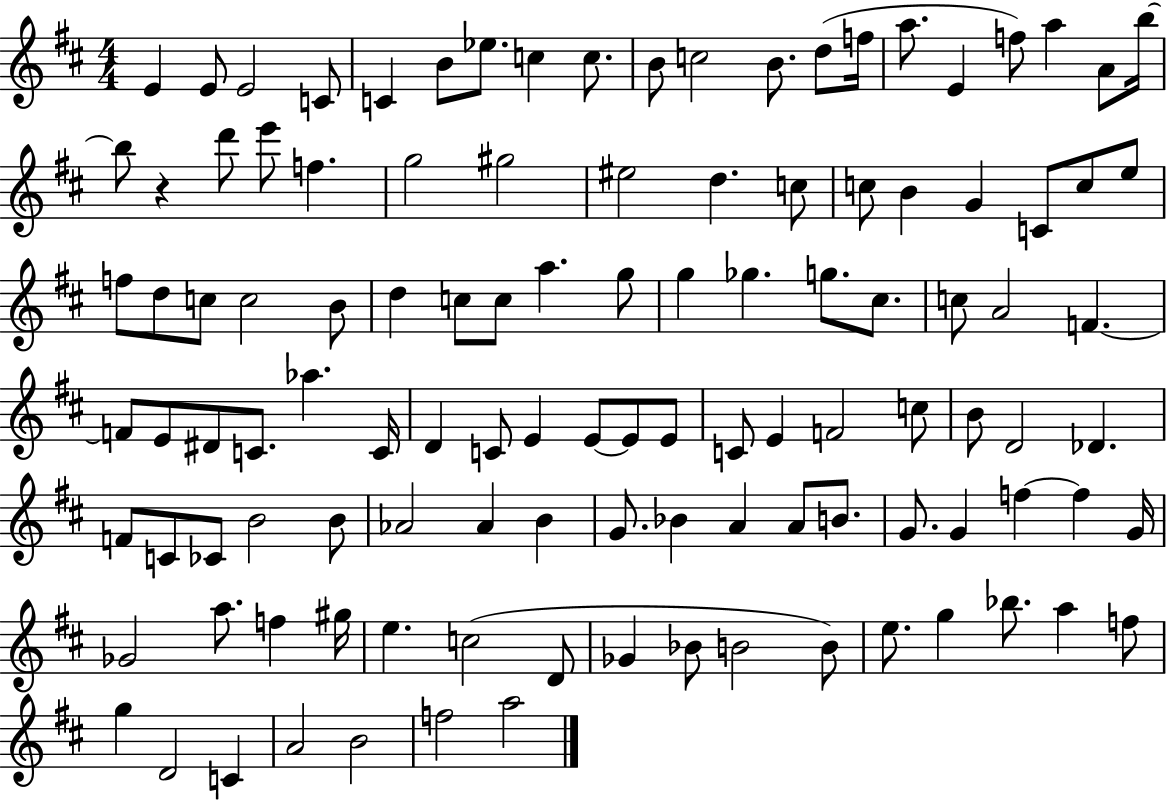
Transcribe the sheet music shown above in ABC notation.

X:1
T:
M:4/4
L:1/8
K:D
E2 E E4 =C | =C2 B _e3/2 =c2 =c3/2 | B =c4 B3/2 (d =f/2 | a3/2 E2 =f) a2 A b/2- |
b z2 d' e' =f3 | g4 ^g4 | ^e4 d3 =c | =c B2 G2 =C =c e |
=f d =c =c4 B | d2 =c =c a3 g | g2 _g3 =g3/2 c3/2 | =c A4 =F3- |
=F E ^D =C3/2 _a3 =C/2 | D2 =C E2 E- E E | =C E2 =F4 =c | B D4 _D3 |
=F =C _C B4 B | _A4 _A2 B2 | G3/2 _B2 A2 A =B3/2 | G3/2 G2 =f2- =f2 G/2 |
_G4 a3/2 =f2 ^g/2 | e3 (=c4 D | _G2 _B =B4 =B) | e3/2 g2 _b3/2 a2 =f |
g2 D4 =C2 | A4 B4 | =f4 a4 |]